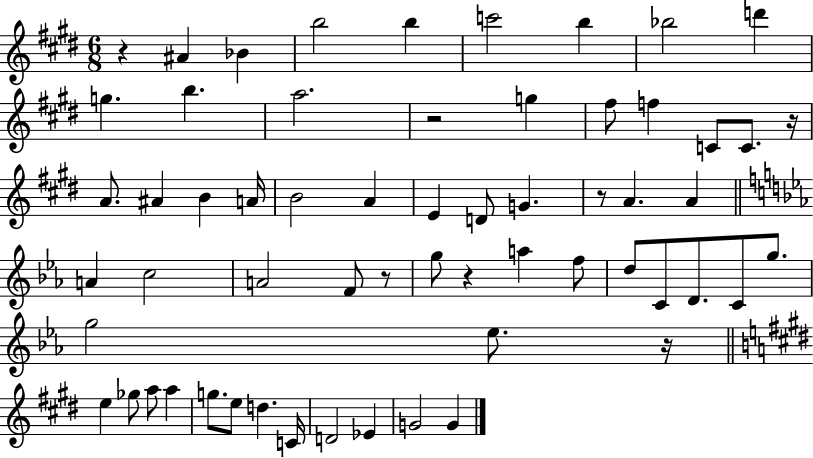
X:1
T:
M:6/8
L:1/8
K:E
z2 ^A2 _B2 | b4 b2 | =c'4 b2 | _b4 =d'2 |
=g3 b3 | a6 | z4 =g2 | f =f2 =C =C3/2 z/2 |
A3/2 ^A2 B2 =A/2 | B4 A2 | E2 =D =G3 | z A3 A2 ||
K:Eb
=A2 c4 | =A4 F z | g z2 =a2 f | d C D3/2 C g3/2 |
g4 e3/2 z/2 ||
K:E
e2 _g a a2 | =g3/2 e =d3 =C/2 | =D4 _E2 | =G4 =G2 |]